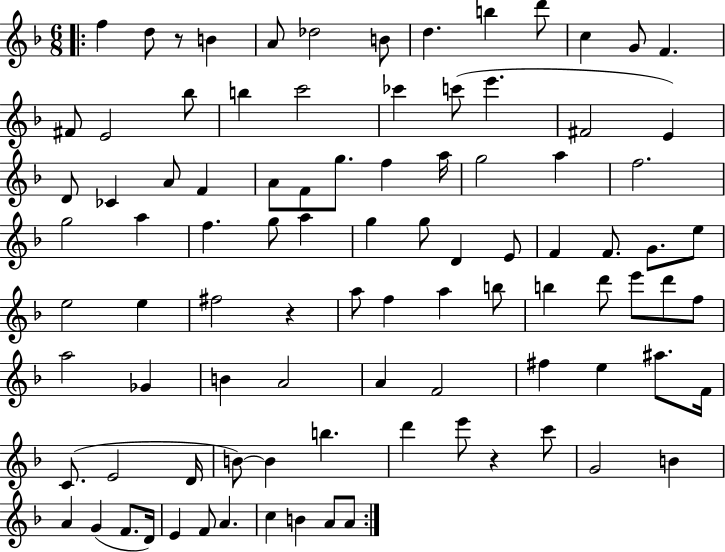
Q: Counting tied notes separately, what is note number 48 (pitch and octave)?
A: E5